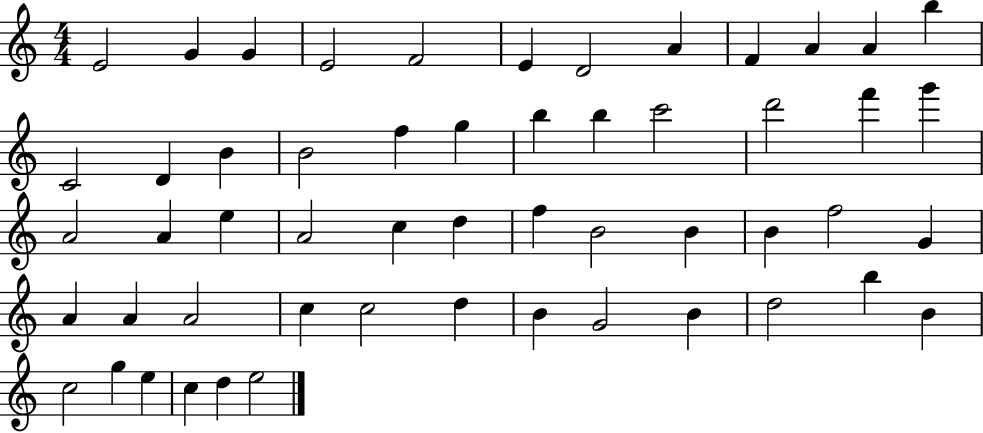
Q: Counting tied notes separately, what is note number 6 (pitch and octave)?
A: E4